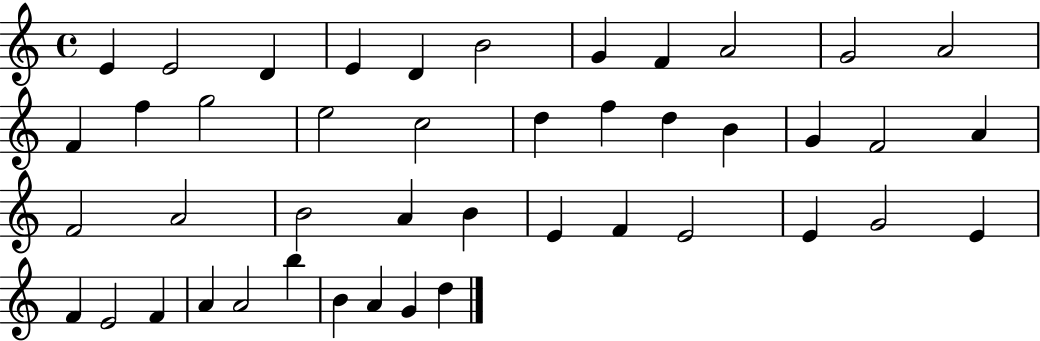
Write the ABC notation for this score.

X:1
T:
M:C
L:1/8
K:C
E2 E4 D2 | E2 D2 B4 | G2 F2 A4 | G4 A4 |
F2 f2 g4 | e4 c4 | d2 f2 d2 B2 | G2 F4 A2 |
F4 A4 | B4 A2 B2 | E2 F2 E4 | E2 G4 E2 |
F2 E4 F2 | A2 A4 b2 | B2 A2 G2 d2 |]